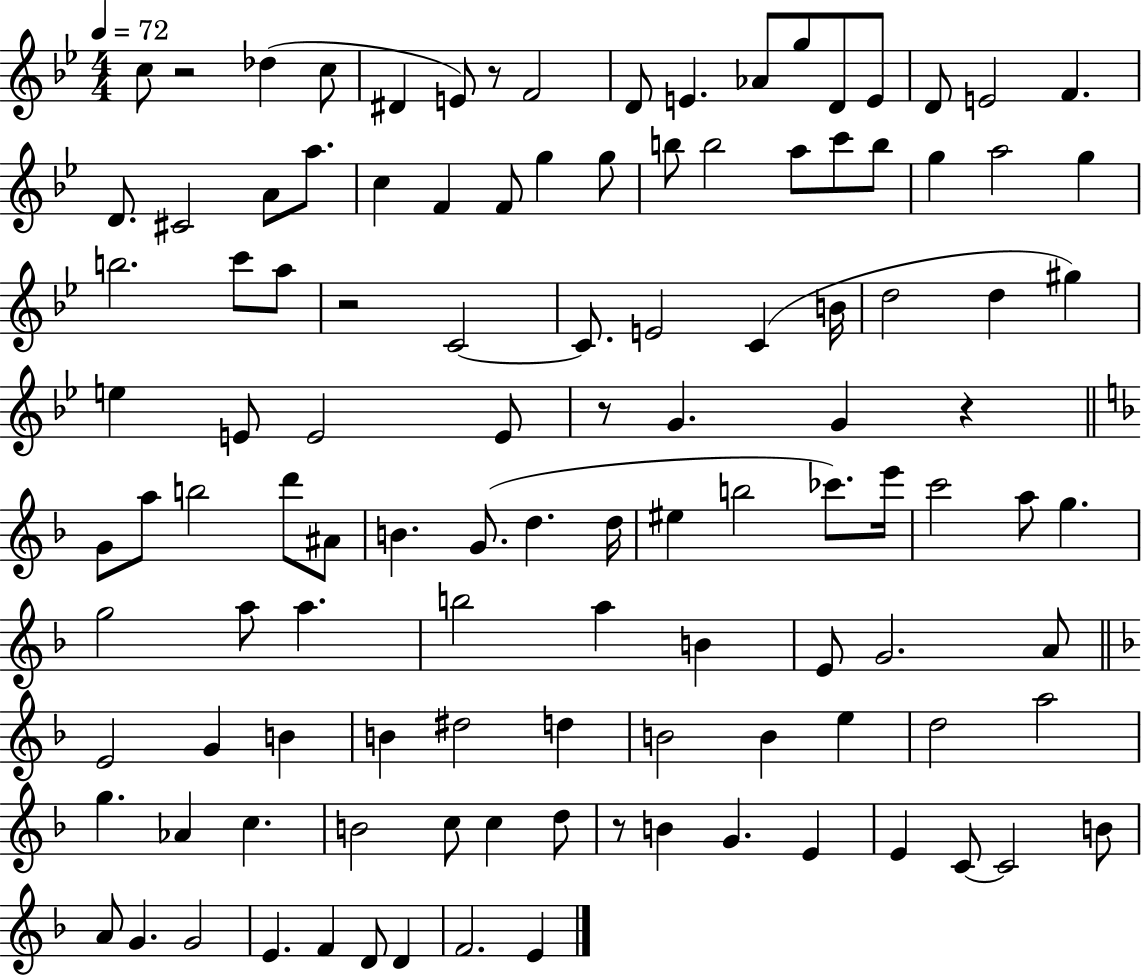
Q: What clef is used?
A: treble